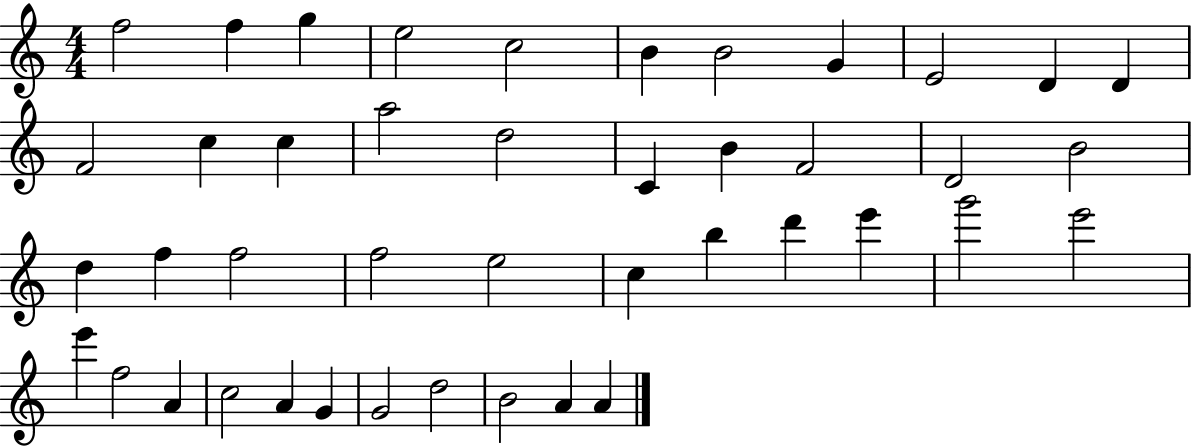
{
  \clef treble
  \numericTimeSignature
  \time 4/4
  \key c \major
  f''2 f''4 g''4 | e''2 c''2 | b'4 b'2 g'4 | e'2 d'4 d'4 | \break f'2 c''4 c''4 | a''2 d''2 | c'4 b'4 f'2 | d'2 b'2 | \break d''4 f''4 f''2 | f''2 e''2 | c''4 b''4 d'''4 e'''4 | g'''2 e'''2 | \break e'''4 f''2 a'4 | c''2 a'4 g'4 | g'2 d''2 | b'2 a'4 a'4 | \break \bar "|."
}